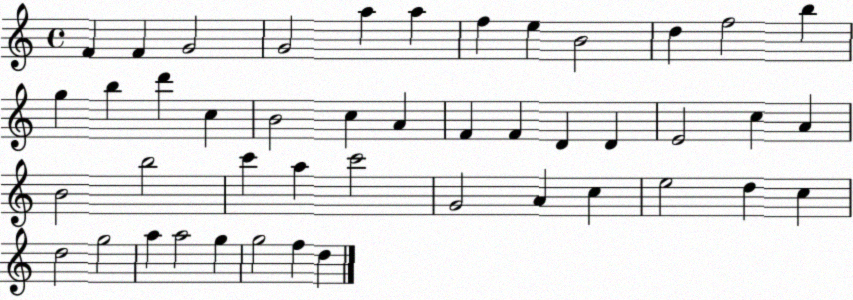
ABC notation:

X:1
T:
M:C
L:1/8
K:C
F2 F2 G4 | G4 a2 a2 | f2 e2 B4 | d2 f4 b2 |
g2 b2 d'2 c2 | B4 c2 A2 | F2 F2 D2 D2 | E4 c2 A2 |
B4 b4 | c'2 a2 c'4 | G4 A2 c2 | e4 d2 c2 |
d4 g4 | a2 a4 g2 | g4 f2 d2 |]